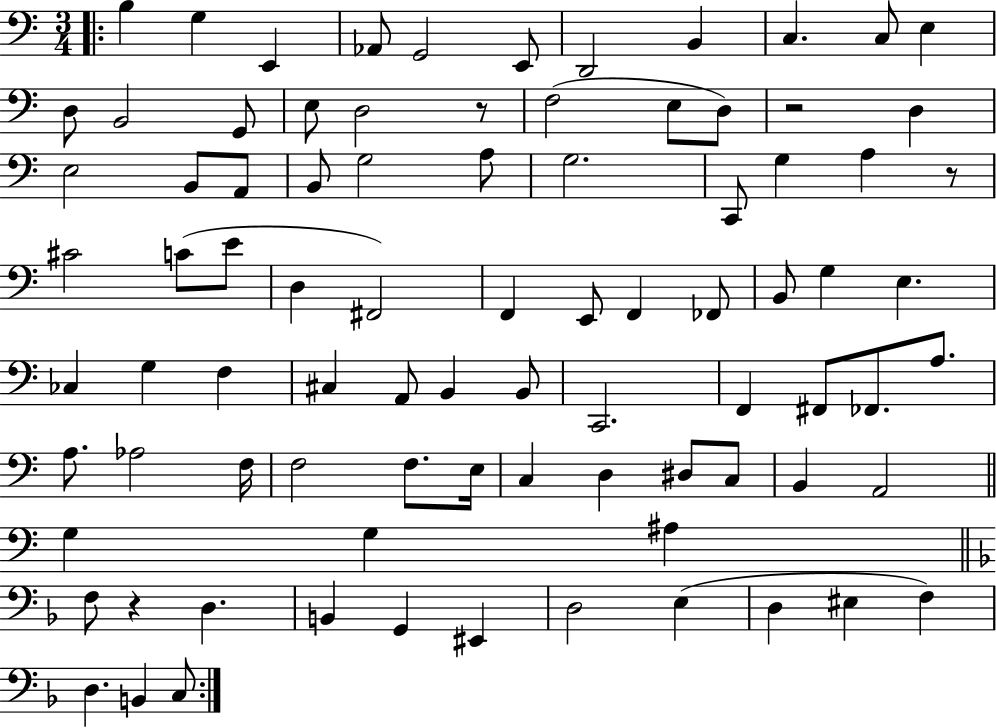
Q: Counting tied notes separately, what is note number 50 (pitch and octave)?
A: C2